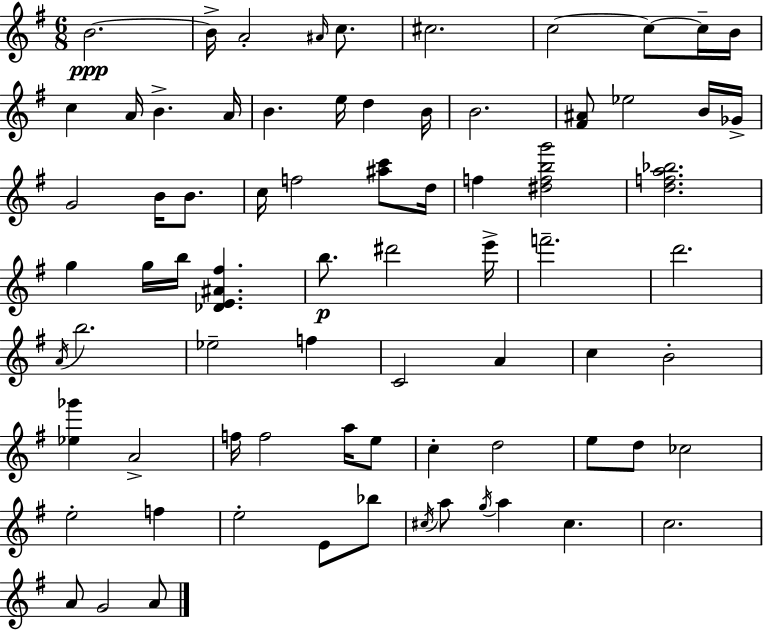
{
  \clef treble
  \numericTimeSignature
  \time 6/8
  \key g \major
  b'2.~\ppp | b'16-> a'2-. \grace { ais'16 } c''8. | cis''2. | c''2~ c''8~ c''16-- b'16 | \break c''4 a'16 b'4.-> a'16 | b'4. e''16 d''4 b'16 | b'2. | <fis' ais'>8 ees''2 b'16 ges'16-> | \break g'2 b'16 b'8. | c''16 f''2 <ais'' c'''>8 d''16 | f''4 <dis'' f'' b'' g'''>2 | <d'' f'' a'' bes''>2. | \break g''4 g''16 b''16 <des' e' ais' fis''>4. | b''8.\p dis'''2 e'''16-> | f'''2.-- | d'''2. | \break \acciaccatura { a'16 } b''2. | ees''2-- f''4 | c'2 a'4 | c''4 b'2-. | \break <ees'' ges'''>4 a'2-> | f''16 f''2 a''16 e''8 | c''4-. d''2 | e''8 d''8 ces''2 | \break e''2-. f''4 | e''2-. e'8 bes''8 | \acciaccatura { cis''16 } a''8 \acciaccatura { g''16 } a''4 cis''4. | c''2. | \break a'8 g'2 a'8 | \bar "|."
}